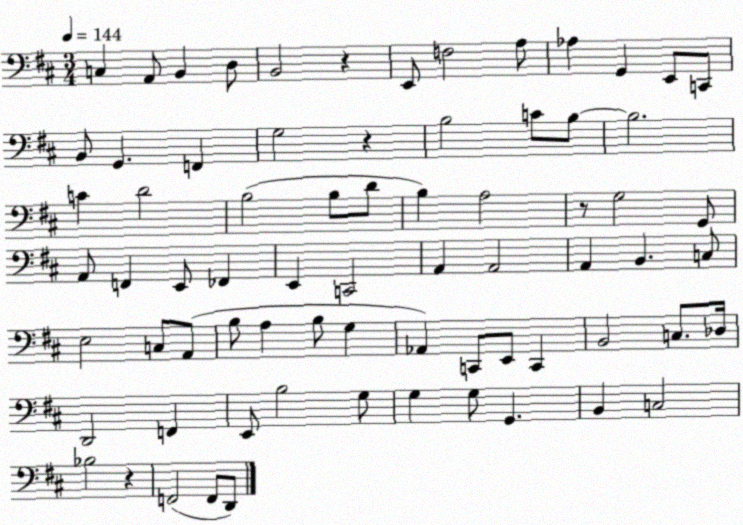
X:1
T:
M:3/4
L:1/8
Q:1/4=144
K:D clef=bass
=C,2 A,, B,,2 D, | B,,4 z2 | E,, =F,4 A, | _A,2 G,,2 E,, =C,, |
B,, G,,3 =F,,2 | G,4 z2 | B,4 =C B,- | B,6 |
=C2 D4 | (B,4 B, D | B,2) A,4 | z G,4 G,, |
A,, =F,,2 E,, _F,,2 | E,,2 =C,,4 | A,,2 A,,4 | A,,2 B,,3 =C, |
E,4 =C, (A,, | B, A,2 B, G,2 | _A,,2) =C,, E,, =C,,2 | B,,4 =C,3/2 _D,/2 |
D,,4 =F,,2 | E,, B,4 G, | G,2 G, G,,3 | B,,2 =C,4 |
_B,4 z2 | (=F,,4 =F,, D,,) |]